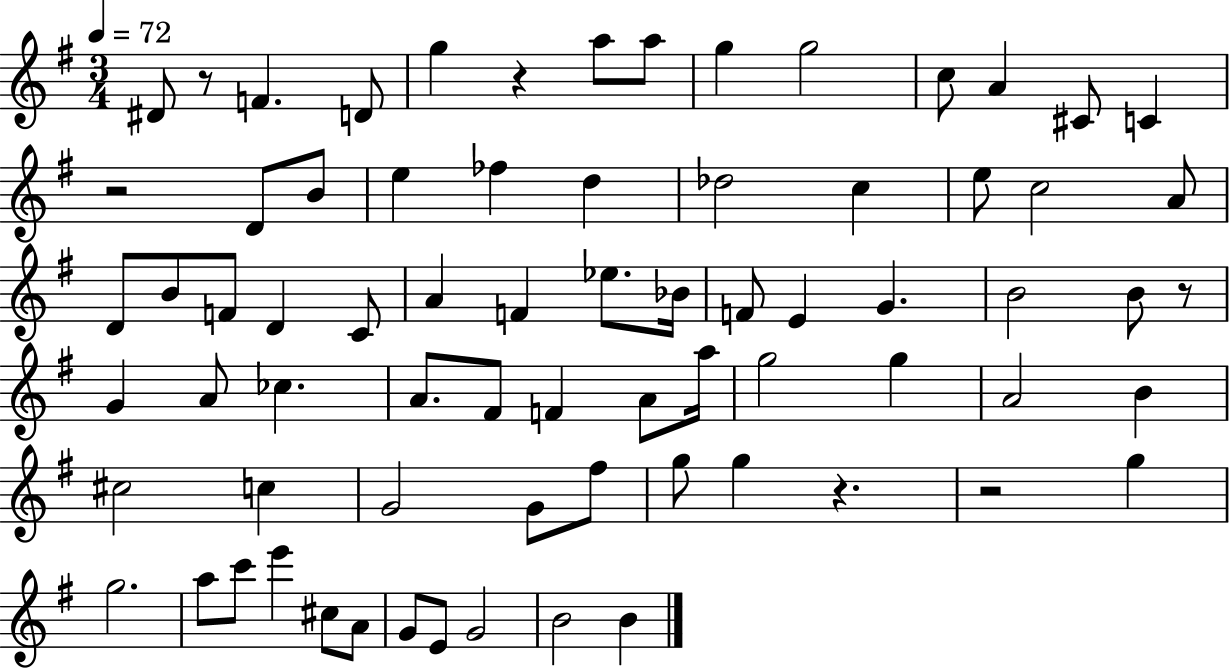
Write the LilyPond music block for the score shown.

{
  \clef treble
  \numericTimeSignature
  \time 3/4
  \key g \major
  \tempo 4 = 72
  dis'8 r8 f'4. d'8 | g''4 r4 a''8 a''8 | g''4 g''2 | c''8 a'4 cis'8 c'4 | \break r2 d'8 b'8 | e''4 fes''4 d''4 | des''2 c''4 | e''8 c''2 a'8 | \break d'8 b'8 f'8 d'4 c'8 | a'4 f'4 ees''8. bes'16 | f'8 e'4 g'4. | b'2 b'8 r8 | \break g'4 a'8 ces''4. | a'8. fis'8 f'4 a'8 a''16 | g''2 g''4 | a'2 b'4 | \break cis''2 c''4 | g'2 g'8 fis''8 | g''8 g''4 r4. | r2 g''4 | \break g''2. | a''8 c'''8 e'''4 cis''8 a'8 | g'8 e'8 g'2 | b'2 b'4 | \break \bar "|."
}